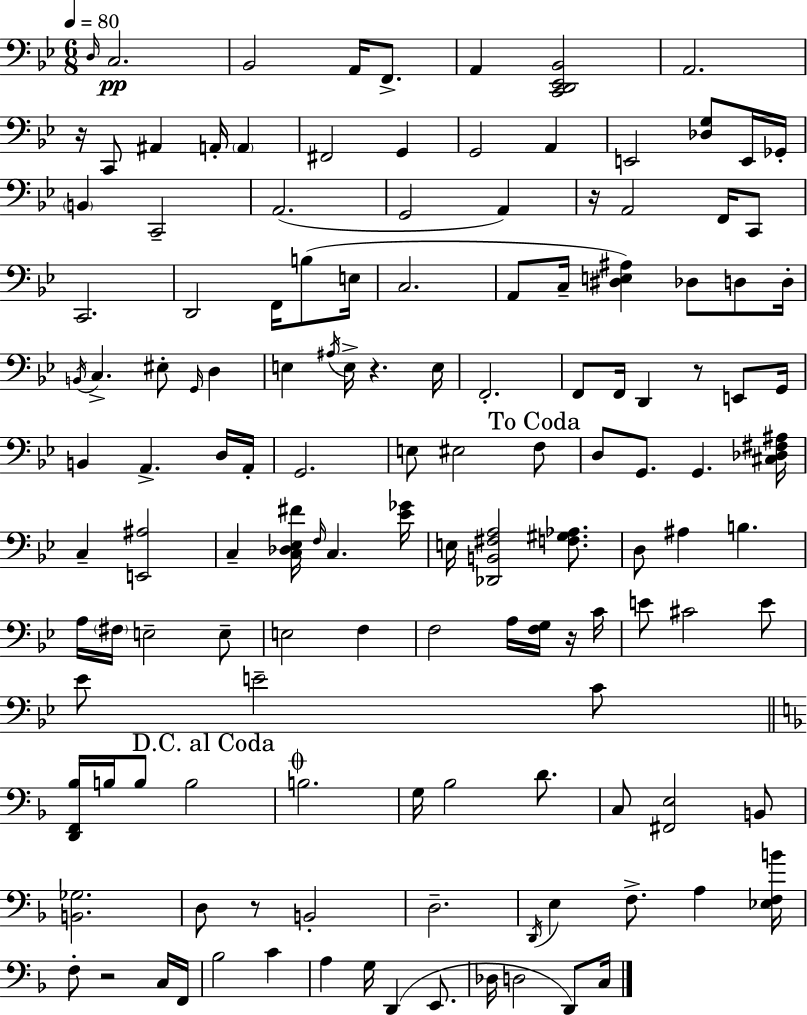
{D3/s} C3/h. Bb2/h A2/s F2/e. A2/q [C2,D2,Eb2,Bb2]/h A2/h. R/s C2/e A#2/q A2/s A2/q F#2/h G2/q G2/h A2/q E2/h [Db3,G3]/e E2/s Gb2/s B2/q C2/h A2/h. G2/h A2/q R/s A2/h F2/s C2/e C2/h. D2/h F2/s B3/e E3/s C3/h. A2/e C3/s [D#3,E3,A#3]/q Db3/e D3/e D3/s {B2/s} C3/q. E#3/e {G2/s} D3/q E3/q {A#3/s} E3/s R/q. E3/s F2/h. F2/e F2/s D2/q R/e E2/e G2/s B2/q A2/q. D3/s A2/s G2/h. E3/e E#3/h F3/e D3/e G2/e. G2/q. [C#3,Db3,F#3,A#3]/s C3/q [E2,A#3]/h C3/q [C3,Db3,Eb3,F#4]/s {F3/s} C3/q. [Eb4,Gb4]/s E3/s [Db2,B2,F#3,A3]/h [F3,G#3,Ab3]/e. D3/e A#3/q B3/q. A3/s F#3/s E3/h E3/e E3/h F3/q F3/h A3/s [F3,G3]/s R/s C4/s E4/e C#4/h E4/e Eb4/e E4/h C4/e [D2,F2,Bb3]/s B3/s B3/e B3/h B3/h. G3/s Bb3/h D4/e. C3/e [F#2,E3]/h B2/e [B2,Gb3]/h. D3/e R/e B2/h D3/h. {D2/s} E3/q F3/e. A3/q [Eb3,F3,B4]/s F3/e R/h C3/s F2/s Bb3/h C4/q A3/q G3/s D2/q E2/e. Db3/s D3/h D2/e C3/s